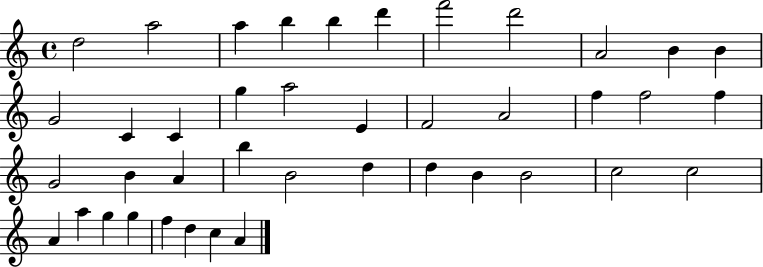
{
  \clef treble
  \time 4/4
  \defaultTimeSignature
  \key c \major
  d''2 a''2 | a''4 b''4 b''4 d'''4 | f'''2 d'''2 | a'2 b'4 b'4 | \break g'2 c'4 c'4 | g''4 a''2 e'4 | f'2 a'2 | f''4 f''2 f''4 | \break g'2 b'4 a'4 | b''4 b'2 d''4 | d''4 b'4 b'2 | c''2 c''2 | \break a'4 a''4 g''4 g''4 | f''4 d''4 c''4 a'4 | \bar "|."
}